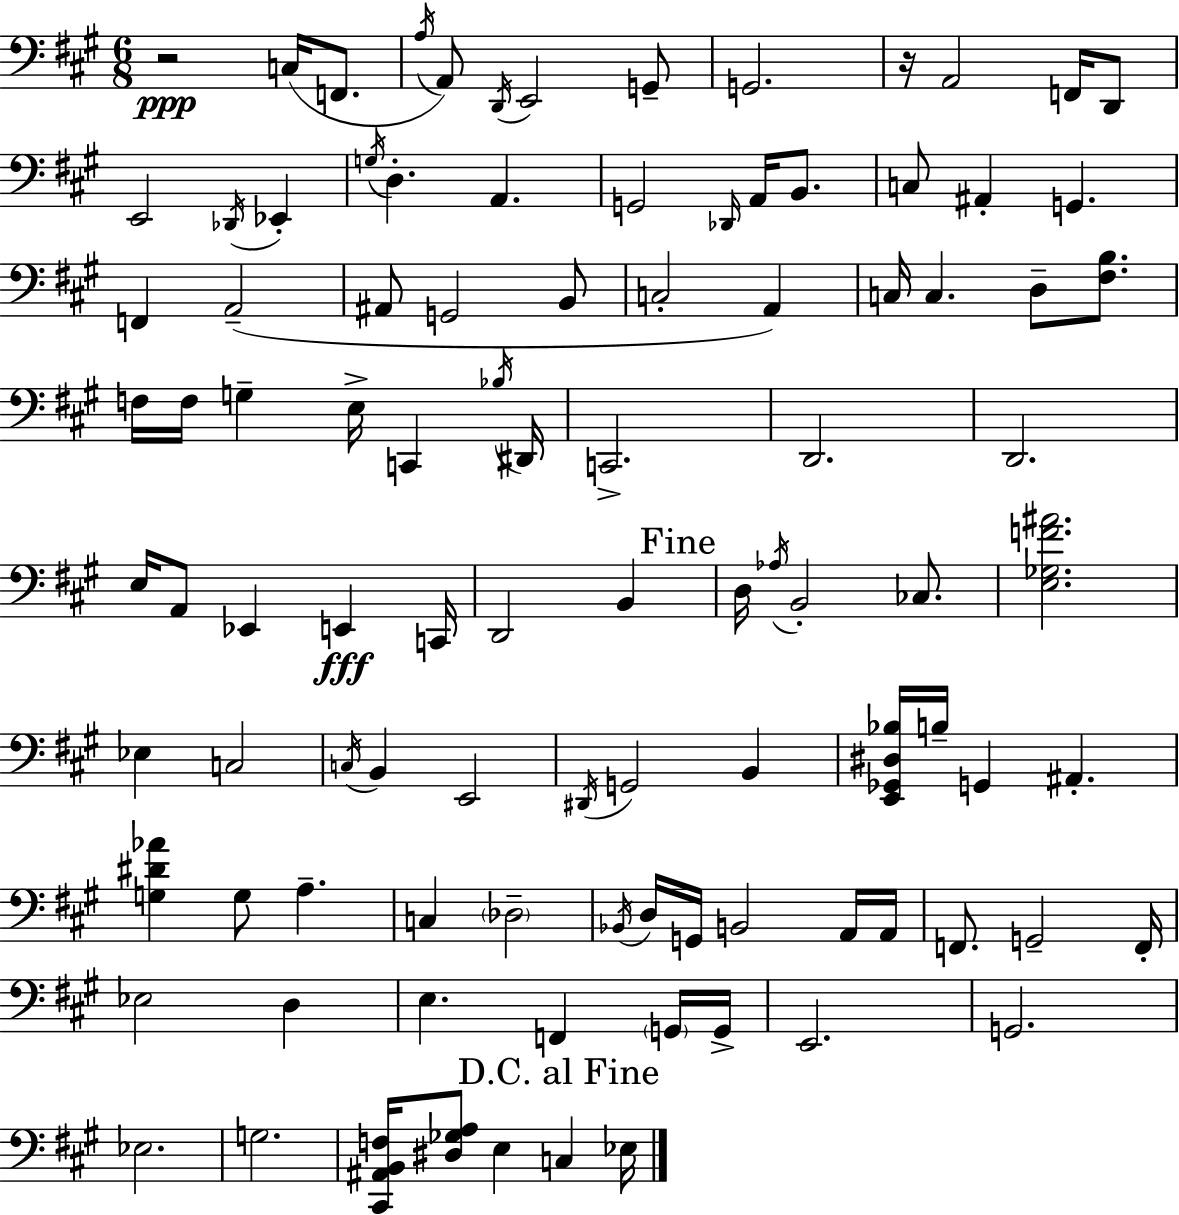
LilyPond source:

{
  \clef bass
  \numericTimeSignature
  \time 6/8
  \key a \major
  r2\ppp c16( f,8. | \acciaccatura { a16 }) a,8 \acciaccatura { d,16 } e,2 g,8-- | g,2. | r16 a,2 f,16 d,8 | \break e,2 \acciaccatura { des,16 } ees,4-. | \acciaccatura { g16 } d4.-. a,4. | g,2 \grace { des,16 } a,16 b,8. | c8 ais,4-. g,4. | \break f,4 a,2--( | ais,8 g,2 b,8 | c2-. a,4) | c16 c4. d8-- <fis b>8. | \break f16 f16 g4-- e16-> c,4 \acciaccatura { bes16 } dis,16 | c,2.-> | d,2. | d,2. | \break e16 a,8 ees,4 e,4\fff c,16 | d,2 b,4 | \once \override Score.RehearsalMark.break-visibility = #begin-of-line-invisible \once \override Score.RehearsalMark.self-alignment-X = #RIGHT \mark "Fine" d16 \acciaccatura { aes16 } b,2-. ces8. | <e ges f' ais'>2. | \break ees4 c2 | \acciaccatura { c16 } b,4 e,2 | \acciaccatura { dis,16 } g,2 b,4 | <e, ges, dis bes>16 b16-- g,4 ais,4.-. | \break <g dis' aes'>4 g8 a4.-- | c4 \parenthesize des2-- | \acciaccatura { bes,16 } d16 g,16 b,2 a,16 a,16 | f,8. g,2-- f,16-. | \break ees2 d4 | e4. f,4 \parenthesize g,16 g,16-> | e,2. | g,2. | \break ees2. | g2. | <cis, ais, b, f>16 <dis ges a>8 e4 c4 ees16 | \once \override Score.RehearsalMark.break-visibility = #begin-of-line-invisible \once \override Score.RehearsalMark.self-alignment-X = #RIGHT \mark "D.C. al Fine" \bar "|."
}